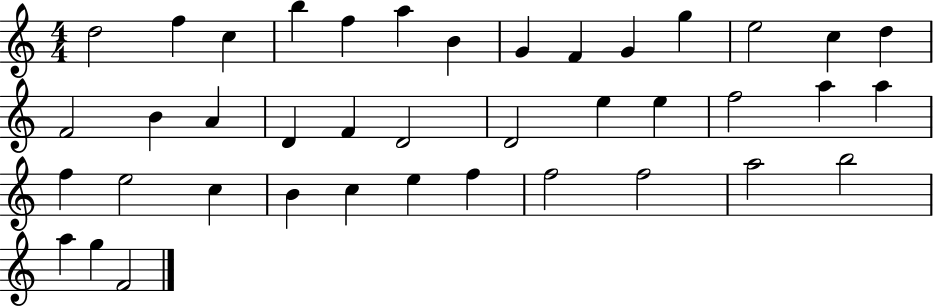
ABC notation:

X:1
T:
M:4/4
L:1/8
K:C
d4 f2 c2 | b2 f2 a2 B2 | G2 F2 G2 g2 | e4 c2 d2 |
F4 B2 A2 | D2 F2 D4 | D4 e2 e2 | f4 a2 a2 |
f2 e4 c2 | B2 c2 e2 f2 | f4 f4 | a4 b4 |
a2 g2 F4 |]